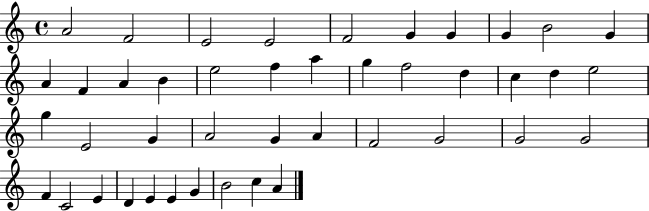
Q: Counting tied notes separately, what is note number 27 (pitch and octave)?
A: A4